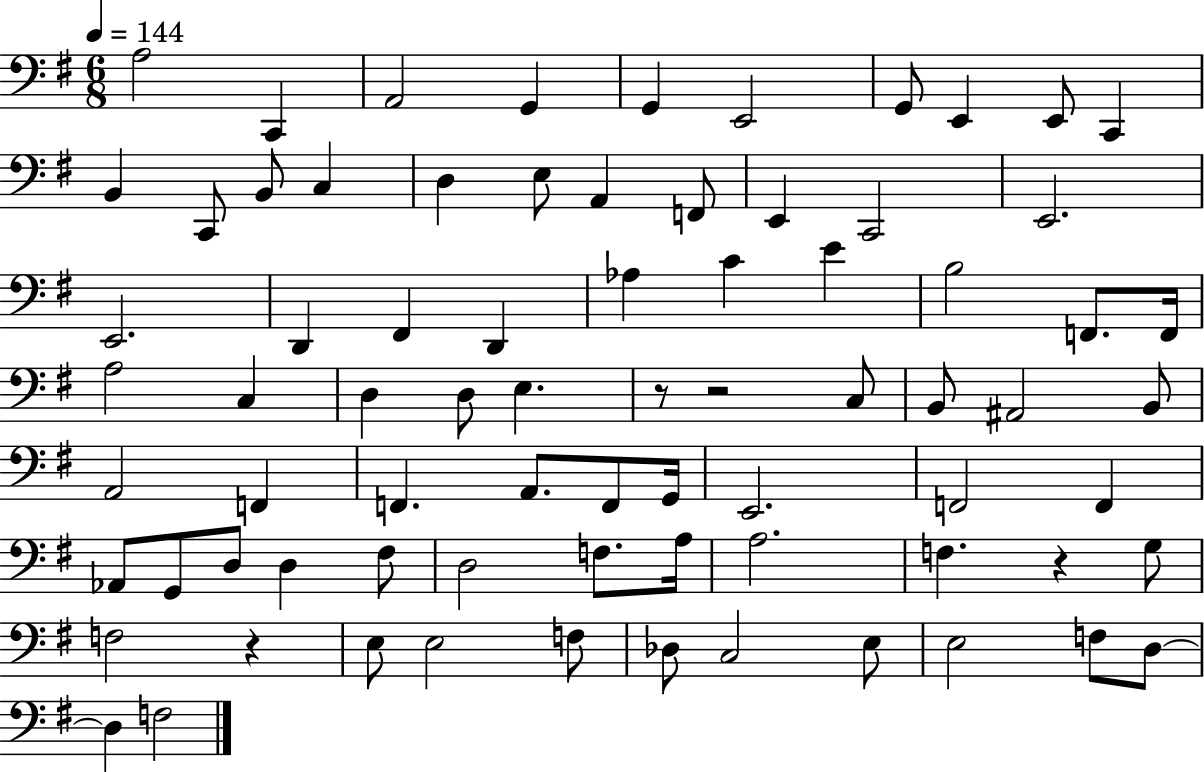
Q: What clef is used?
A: bass